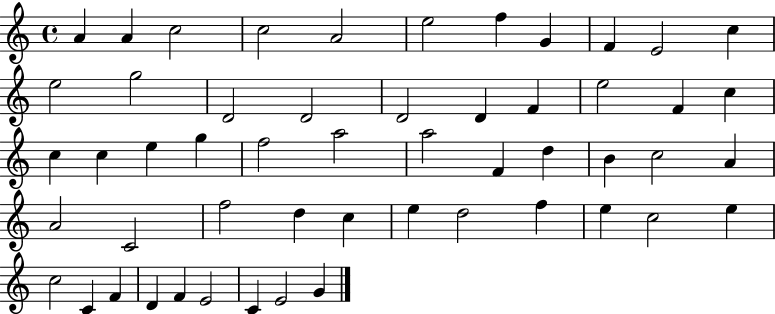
X:1
T:
M:C
L:1/8
K:C
A2 A2 c4 | c4 A4 | e4 f2 G2 | F2 E4 c2 |
e4 g4 | D4 D4 | D4 D2 F2 | e4 F2 c2 |
c2 c2 e2 g2 | f4 a4 | a4 F2 d2 | B2 c4 A2 |
A4 C4 | f4 d2 c2 | e2 d4 f2 | e2 c4 e2 |
c4 C2 F2 | D2 F2 E4 | C2 E4 G2 |]